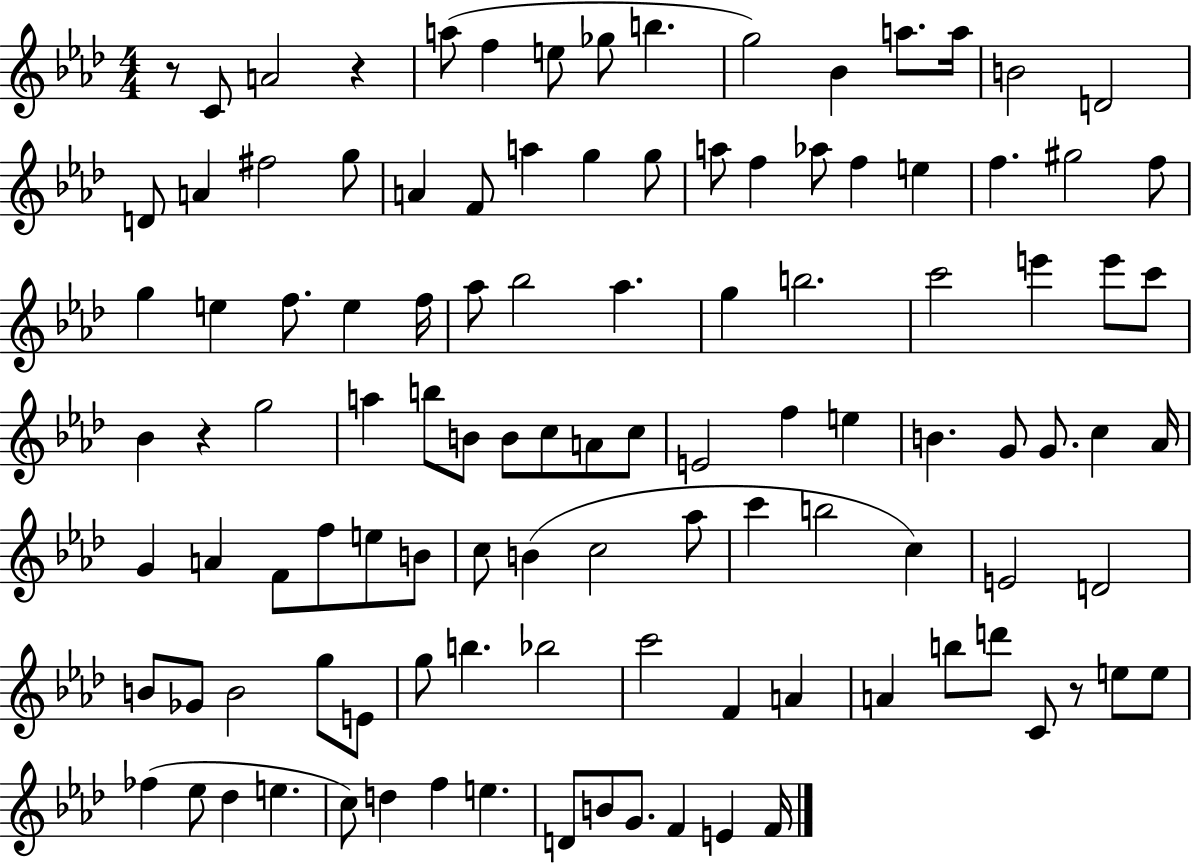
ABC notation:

X:1
T:
M:4/4
L:1/8
K:Ab
z C =A4 z2 | (=a f2 =e _g =b3 | g4) B2 =a3/2 =a/2 | =B4 =D4 |
=D =A2 ^f4 g | =A2 F =a2 g2 g | =a f2 _a f2 =e2 | f3 ^g4 f |
g2 =e2 f3/2 =e2 f/2 | a b4 a3 | g2 =b6 | c'4 =e'2 =e' c' |
B2 z2 g4 | =a2 =b =B =B c =A c | =E4 f2 =e2 | =B3 G G3/2 c2 A/2 |
G2 =A2 F f =e =B | c (=B2 c4 a | c'2 =b4 c2) | =E4 =D4 |
=B _G =B4 =g =E | g =b3 _b4 | c'4 F2 =A2 | =A2 =b =d' C z =e =e |
(_f2 e d2 =e3 | c) =d2 f2 =e3 | =D =B G3/2 F2 =E2 F/2 |]